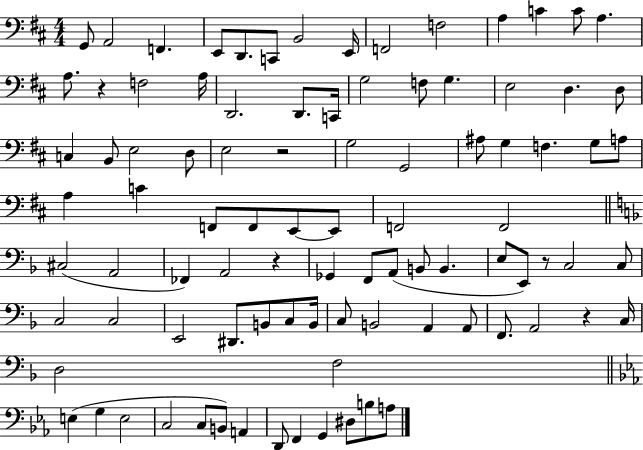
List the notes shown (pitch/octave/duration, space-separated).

G2/e A2/h F2/q. E2/e D2/e. C2/e B2/h E2/s F2/h F3/h A3/q C4/q C4/e A3/q. A3/e. R/q F3/h A3/s D2/h. D2/e. C2/s G3/h F3/e G3/q. E3/h D3/q. D3/e C3/q B2/e E3/h D3/e E3/h R/h G3/h G2/h A#3/e G3/q F3/q. G3/e A3/e A3/q C4/q F2/e F2/e E2/e E2/e F2/h F2/h C#3/h A2/h Fb2/q A2/h R/q Gb2/q F2/e A2/e B2/e B2/q. E3/e E2/e R/e C3/h C3/e C3/h C3/h E2/h D#2/e. B2/e C3/e B2/s C3/e B2/h A2/q A2/e F2/e. A2/h R/q C3/s D3/h F3/h E3/q G3/q E3/h C3/h C3/e B2/e A2/q D2/e F2/q G2/q D#3/e B3/e A3/e